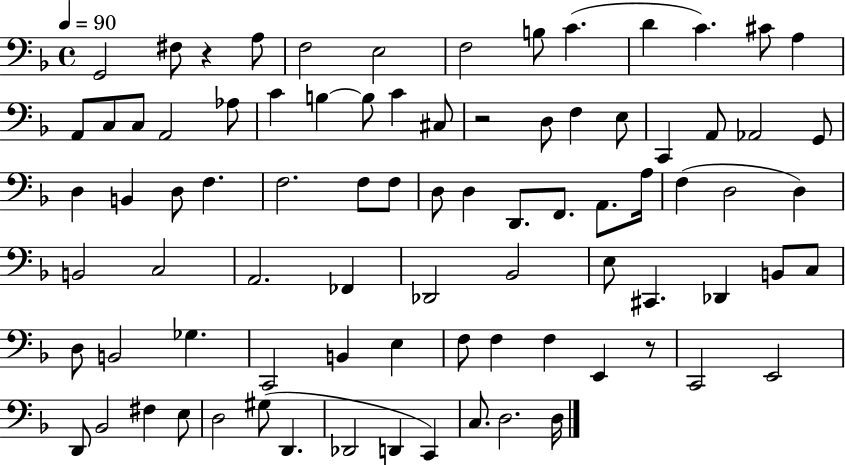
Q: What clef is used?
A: bass